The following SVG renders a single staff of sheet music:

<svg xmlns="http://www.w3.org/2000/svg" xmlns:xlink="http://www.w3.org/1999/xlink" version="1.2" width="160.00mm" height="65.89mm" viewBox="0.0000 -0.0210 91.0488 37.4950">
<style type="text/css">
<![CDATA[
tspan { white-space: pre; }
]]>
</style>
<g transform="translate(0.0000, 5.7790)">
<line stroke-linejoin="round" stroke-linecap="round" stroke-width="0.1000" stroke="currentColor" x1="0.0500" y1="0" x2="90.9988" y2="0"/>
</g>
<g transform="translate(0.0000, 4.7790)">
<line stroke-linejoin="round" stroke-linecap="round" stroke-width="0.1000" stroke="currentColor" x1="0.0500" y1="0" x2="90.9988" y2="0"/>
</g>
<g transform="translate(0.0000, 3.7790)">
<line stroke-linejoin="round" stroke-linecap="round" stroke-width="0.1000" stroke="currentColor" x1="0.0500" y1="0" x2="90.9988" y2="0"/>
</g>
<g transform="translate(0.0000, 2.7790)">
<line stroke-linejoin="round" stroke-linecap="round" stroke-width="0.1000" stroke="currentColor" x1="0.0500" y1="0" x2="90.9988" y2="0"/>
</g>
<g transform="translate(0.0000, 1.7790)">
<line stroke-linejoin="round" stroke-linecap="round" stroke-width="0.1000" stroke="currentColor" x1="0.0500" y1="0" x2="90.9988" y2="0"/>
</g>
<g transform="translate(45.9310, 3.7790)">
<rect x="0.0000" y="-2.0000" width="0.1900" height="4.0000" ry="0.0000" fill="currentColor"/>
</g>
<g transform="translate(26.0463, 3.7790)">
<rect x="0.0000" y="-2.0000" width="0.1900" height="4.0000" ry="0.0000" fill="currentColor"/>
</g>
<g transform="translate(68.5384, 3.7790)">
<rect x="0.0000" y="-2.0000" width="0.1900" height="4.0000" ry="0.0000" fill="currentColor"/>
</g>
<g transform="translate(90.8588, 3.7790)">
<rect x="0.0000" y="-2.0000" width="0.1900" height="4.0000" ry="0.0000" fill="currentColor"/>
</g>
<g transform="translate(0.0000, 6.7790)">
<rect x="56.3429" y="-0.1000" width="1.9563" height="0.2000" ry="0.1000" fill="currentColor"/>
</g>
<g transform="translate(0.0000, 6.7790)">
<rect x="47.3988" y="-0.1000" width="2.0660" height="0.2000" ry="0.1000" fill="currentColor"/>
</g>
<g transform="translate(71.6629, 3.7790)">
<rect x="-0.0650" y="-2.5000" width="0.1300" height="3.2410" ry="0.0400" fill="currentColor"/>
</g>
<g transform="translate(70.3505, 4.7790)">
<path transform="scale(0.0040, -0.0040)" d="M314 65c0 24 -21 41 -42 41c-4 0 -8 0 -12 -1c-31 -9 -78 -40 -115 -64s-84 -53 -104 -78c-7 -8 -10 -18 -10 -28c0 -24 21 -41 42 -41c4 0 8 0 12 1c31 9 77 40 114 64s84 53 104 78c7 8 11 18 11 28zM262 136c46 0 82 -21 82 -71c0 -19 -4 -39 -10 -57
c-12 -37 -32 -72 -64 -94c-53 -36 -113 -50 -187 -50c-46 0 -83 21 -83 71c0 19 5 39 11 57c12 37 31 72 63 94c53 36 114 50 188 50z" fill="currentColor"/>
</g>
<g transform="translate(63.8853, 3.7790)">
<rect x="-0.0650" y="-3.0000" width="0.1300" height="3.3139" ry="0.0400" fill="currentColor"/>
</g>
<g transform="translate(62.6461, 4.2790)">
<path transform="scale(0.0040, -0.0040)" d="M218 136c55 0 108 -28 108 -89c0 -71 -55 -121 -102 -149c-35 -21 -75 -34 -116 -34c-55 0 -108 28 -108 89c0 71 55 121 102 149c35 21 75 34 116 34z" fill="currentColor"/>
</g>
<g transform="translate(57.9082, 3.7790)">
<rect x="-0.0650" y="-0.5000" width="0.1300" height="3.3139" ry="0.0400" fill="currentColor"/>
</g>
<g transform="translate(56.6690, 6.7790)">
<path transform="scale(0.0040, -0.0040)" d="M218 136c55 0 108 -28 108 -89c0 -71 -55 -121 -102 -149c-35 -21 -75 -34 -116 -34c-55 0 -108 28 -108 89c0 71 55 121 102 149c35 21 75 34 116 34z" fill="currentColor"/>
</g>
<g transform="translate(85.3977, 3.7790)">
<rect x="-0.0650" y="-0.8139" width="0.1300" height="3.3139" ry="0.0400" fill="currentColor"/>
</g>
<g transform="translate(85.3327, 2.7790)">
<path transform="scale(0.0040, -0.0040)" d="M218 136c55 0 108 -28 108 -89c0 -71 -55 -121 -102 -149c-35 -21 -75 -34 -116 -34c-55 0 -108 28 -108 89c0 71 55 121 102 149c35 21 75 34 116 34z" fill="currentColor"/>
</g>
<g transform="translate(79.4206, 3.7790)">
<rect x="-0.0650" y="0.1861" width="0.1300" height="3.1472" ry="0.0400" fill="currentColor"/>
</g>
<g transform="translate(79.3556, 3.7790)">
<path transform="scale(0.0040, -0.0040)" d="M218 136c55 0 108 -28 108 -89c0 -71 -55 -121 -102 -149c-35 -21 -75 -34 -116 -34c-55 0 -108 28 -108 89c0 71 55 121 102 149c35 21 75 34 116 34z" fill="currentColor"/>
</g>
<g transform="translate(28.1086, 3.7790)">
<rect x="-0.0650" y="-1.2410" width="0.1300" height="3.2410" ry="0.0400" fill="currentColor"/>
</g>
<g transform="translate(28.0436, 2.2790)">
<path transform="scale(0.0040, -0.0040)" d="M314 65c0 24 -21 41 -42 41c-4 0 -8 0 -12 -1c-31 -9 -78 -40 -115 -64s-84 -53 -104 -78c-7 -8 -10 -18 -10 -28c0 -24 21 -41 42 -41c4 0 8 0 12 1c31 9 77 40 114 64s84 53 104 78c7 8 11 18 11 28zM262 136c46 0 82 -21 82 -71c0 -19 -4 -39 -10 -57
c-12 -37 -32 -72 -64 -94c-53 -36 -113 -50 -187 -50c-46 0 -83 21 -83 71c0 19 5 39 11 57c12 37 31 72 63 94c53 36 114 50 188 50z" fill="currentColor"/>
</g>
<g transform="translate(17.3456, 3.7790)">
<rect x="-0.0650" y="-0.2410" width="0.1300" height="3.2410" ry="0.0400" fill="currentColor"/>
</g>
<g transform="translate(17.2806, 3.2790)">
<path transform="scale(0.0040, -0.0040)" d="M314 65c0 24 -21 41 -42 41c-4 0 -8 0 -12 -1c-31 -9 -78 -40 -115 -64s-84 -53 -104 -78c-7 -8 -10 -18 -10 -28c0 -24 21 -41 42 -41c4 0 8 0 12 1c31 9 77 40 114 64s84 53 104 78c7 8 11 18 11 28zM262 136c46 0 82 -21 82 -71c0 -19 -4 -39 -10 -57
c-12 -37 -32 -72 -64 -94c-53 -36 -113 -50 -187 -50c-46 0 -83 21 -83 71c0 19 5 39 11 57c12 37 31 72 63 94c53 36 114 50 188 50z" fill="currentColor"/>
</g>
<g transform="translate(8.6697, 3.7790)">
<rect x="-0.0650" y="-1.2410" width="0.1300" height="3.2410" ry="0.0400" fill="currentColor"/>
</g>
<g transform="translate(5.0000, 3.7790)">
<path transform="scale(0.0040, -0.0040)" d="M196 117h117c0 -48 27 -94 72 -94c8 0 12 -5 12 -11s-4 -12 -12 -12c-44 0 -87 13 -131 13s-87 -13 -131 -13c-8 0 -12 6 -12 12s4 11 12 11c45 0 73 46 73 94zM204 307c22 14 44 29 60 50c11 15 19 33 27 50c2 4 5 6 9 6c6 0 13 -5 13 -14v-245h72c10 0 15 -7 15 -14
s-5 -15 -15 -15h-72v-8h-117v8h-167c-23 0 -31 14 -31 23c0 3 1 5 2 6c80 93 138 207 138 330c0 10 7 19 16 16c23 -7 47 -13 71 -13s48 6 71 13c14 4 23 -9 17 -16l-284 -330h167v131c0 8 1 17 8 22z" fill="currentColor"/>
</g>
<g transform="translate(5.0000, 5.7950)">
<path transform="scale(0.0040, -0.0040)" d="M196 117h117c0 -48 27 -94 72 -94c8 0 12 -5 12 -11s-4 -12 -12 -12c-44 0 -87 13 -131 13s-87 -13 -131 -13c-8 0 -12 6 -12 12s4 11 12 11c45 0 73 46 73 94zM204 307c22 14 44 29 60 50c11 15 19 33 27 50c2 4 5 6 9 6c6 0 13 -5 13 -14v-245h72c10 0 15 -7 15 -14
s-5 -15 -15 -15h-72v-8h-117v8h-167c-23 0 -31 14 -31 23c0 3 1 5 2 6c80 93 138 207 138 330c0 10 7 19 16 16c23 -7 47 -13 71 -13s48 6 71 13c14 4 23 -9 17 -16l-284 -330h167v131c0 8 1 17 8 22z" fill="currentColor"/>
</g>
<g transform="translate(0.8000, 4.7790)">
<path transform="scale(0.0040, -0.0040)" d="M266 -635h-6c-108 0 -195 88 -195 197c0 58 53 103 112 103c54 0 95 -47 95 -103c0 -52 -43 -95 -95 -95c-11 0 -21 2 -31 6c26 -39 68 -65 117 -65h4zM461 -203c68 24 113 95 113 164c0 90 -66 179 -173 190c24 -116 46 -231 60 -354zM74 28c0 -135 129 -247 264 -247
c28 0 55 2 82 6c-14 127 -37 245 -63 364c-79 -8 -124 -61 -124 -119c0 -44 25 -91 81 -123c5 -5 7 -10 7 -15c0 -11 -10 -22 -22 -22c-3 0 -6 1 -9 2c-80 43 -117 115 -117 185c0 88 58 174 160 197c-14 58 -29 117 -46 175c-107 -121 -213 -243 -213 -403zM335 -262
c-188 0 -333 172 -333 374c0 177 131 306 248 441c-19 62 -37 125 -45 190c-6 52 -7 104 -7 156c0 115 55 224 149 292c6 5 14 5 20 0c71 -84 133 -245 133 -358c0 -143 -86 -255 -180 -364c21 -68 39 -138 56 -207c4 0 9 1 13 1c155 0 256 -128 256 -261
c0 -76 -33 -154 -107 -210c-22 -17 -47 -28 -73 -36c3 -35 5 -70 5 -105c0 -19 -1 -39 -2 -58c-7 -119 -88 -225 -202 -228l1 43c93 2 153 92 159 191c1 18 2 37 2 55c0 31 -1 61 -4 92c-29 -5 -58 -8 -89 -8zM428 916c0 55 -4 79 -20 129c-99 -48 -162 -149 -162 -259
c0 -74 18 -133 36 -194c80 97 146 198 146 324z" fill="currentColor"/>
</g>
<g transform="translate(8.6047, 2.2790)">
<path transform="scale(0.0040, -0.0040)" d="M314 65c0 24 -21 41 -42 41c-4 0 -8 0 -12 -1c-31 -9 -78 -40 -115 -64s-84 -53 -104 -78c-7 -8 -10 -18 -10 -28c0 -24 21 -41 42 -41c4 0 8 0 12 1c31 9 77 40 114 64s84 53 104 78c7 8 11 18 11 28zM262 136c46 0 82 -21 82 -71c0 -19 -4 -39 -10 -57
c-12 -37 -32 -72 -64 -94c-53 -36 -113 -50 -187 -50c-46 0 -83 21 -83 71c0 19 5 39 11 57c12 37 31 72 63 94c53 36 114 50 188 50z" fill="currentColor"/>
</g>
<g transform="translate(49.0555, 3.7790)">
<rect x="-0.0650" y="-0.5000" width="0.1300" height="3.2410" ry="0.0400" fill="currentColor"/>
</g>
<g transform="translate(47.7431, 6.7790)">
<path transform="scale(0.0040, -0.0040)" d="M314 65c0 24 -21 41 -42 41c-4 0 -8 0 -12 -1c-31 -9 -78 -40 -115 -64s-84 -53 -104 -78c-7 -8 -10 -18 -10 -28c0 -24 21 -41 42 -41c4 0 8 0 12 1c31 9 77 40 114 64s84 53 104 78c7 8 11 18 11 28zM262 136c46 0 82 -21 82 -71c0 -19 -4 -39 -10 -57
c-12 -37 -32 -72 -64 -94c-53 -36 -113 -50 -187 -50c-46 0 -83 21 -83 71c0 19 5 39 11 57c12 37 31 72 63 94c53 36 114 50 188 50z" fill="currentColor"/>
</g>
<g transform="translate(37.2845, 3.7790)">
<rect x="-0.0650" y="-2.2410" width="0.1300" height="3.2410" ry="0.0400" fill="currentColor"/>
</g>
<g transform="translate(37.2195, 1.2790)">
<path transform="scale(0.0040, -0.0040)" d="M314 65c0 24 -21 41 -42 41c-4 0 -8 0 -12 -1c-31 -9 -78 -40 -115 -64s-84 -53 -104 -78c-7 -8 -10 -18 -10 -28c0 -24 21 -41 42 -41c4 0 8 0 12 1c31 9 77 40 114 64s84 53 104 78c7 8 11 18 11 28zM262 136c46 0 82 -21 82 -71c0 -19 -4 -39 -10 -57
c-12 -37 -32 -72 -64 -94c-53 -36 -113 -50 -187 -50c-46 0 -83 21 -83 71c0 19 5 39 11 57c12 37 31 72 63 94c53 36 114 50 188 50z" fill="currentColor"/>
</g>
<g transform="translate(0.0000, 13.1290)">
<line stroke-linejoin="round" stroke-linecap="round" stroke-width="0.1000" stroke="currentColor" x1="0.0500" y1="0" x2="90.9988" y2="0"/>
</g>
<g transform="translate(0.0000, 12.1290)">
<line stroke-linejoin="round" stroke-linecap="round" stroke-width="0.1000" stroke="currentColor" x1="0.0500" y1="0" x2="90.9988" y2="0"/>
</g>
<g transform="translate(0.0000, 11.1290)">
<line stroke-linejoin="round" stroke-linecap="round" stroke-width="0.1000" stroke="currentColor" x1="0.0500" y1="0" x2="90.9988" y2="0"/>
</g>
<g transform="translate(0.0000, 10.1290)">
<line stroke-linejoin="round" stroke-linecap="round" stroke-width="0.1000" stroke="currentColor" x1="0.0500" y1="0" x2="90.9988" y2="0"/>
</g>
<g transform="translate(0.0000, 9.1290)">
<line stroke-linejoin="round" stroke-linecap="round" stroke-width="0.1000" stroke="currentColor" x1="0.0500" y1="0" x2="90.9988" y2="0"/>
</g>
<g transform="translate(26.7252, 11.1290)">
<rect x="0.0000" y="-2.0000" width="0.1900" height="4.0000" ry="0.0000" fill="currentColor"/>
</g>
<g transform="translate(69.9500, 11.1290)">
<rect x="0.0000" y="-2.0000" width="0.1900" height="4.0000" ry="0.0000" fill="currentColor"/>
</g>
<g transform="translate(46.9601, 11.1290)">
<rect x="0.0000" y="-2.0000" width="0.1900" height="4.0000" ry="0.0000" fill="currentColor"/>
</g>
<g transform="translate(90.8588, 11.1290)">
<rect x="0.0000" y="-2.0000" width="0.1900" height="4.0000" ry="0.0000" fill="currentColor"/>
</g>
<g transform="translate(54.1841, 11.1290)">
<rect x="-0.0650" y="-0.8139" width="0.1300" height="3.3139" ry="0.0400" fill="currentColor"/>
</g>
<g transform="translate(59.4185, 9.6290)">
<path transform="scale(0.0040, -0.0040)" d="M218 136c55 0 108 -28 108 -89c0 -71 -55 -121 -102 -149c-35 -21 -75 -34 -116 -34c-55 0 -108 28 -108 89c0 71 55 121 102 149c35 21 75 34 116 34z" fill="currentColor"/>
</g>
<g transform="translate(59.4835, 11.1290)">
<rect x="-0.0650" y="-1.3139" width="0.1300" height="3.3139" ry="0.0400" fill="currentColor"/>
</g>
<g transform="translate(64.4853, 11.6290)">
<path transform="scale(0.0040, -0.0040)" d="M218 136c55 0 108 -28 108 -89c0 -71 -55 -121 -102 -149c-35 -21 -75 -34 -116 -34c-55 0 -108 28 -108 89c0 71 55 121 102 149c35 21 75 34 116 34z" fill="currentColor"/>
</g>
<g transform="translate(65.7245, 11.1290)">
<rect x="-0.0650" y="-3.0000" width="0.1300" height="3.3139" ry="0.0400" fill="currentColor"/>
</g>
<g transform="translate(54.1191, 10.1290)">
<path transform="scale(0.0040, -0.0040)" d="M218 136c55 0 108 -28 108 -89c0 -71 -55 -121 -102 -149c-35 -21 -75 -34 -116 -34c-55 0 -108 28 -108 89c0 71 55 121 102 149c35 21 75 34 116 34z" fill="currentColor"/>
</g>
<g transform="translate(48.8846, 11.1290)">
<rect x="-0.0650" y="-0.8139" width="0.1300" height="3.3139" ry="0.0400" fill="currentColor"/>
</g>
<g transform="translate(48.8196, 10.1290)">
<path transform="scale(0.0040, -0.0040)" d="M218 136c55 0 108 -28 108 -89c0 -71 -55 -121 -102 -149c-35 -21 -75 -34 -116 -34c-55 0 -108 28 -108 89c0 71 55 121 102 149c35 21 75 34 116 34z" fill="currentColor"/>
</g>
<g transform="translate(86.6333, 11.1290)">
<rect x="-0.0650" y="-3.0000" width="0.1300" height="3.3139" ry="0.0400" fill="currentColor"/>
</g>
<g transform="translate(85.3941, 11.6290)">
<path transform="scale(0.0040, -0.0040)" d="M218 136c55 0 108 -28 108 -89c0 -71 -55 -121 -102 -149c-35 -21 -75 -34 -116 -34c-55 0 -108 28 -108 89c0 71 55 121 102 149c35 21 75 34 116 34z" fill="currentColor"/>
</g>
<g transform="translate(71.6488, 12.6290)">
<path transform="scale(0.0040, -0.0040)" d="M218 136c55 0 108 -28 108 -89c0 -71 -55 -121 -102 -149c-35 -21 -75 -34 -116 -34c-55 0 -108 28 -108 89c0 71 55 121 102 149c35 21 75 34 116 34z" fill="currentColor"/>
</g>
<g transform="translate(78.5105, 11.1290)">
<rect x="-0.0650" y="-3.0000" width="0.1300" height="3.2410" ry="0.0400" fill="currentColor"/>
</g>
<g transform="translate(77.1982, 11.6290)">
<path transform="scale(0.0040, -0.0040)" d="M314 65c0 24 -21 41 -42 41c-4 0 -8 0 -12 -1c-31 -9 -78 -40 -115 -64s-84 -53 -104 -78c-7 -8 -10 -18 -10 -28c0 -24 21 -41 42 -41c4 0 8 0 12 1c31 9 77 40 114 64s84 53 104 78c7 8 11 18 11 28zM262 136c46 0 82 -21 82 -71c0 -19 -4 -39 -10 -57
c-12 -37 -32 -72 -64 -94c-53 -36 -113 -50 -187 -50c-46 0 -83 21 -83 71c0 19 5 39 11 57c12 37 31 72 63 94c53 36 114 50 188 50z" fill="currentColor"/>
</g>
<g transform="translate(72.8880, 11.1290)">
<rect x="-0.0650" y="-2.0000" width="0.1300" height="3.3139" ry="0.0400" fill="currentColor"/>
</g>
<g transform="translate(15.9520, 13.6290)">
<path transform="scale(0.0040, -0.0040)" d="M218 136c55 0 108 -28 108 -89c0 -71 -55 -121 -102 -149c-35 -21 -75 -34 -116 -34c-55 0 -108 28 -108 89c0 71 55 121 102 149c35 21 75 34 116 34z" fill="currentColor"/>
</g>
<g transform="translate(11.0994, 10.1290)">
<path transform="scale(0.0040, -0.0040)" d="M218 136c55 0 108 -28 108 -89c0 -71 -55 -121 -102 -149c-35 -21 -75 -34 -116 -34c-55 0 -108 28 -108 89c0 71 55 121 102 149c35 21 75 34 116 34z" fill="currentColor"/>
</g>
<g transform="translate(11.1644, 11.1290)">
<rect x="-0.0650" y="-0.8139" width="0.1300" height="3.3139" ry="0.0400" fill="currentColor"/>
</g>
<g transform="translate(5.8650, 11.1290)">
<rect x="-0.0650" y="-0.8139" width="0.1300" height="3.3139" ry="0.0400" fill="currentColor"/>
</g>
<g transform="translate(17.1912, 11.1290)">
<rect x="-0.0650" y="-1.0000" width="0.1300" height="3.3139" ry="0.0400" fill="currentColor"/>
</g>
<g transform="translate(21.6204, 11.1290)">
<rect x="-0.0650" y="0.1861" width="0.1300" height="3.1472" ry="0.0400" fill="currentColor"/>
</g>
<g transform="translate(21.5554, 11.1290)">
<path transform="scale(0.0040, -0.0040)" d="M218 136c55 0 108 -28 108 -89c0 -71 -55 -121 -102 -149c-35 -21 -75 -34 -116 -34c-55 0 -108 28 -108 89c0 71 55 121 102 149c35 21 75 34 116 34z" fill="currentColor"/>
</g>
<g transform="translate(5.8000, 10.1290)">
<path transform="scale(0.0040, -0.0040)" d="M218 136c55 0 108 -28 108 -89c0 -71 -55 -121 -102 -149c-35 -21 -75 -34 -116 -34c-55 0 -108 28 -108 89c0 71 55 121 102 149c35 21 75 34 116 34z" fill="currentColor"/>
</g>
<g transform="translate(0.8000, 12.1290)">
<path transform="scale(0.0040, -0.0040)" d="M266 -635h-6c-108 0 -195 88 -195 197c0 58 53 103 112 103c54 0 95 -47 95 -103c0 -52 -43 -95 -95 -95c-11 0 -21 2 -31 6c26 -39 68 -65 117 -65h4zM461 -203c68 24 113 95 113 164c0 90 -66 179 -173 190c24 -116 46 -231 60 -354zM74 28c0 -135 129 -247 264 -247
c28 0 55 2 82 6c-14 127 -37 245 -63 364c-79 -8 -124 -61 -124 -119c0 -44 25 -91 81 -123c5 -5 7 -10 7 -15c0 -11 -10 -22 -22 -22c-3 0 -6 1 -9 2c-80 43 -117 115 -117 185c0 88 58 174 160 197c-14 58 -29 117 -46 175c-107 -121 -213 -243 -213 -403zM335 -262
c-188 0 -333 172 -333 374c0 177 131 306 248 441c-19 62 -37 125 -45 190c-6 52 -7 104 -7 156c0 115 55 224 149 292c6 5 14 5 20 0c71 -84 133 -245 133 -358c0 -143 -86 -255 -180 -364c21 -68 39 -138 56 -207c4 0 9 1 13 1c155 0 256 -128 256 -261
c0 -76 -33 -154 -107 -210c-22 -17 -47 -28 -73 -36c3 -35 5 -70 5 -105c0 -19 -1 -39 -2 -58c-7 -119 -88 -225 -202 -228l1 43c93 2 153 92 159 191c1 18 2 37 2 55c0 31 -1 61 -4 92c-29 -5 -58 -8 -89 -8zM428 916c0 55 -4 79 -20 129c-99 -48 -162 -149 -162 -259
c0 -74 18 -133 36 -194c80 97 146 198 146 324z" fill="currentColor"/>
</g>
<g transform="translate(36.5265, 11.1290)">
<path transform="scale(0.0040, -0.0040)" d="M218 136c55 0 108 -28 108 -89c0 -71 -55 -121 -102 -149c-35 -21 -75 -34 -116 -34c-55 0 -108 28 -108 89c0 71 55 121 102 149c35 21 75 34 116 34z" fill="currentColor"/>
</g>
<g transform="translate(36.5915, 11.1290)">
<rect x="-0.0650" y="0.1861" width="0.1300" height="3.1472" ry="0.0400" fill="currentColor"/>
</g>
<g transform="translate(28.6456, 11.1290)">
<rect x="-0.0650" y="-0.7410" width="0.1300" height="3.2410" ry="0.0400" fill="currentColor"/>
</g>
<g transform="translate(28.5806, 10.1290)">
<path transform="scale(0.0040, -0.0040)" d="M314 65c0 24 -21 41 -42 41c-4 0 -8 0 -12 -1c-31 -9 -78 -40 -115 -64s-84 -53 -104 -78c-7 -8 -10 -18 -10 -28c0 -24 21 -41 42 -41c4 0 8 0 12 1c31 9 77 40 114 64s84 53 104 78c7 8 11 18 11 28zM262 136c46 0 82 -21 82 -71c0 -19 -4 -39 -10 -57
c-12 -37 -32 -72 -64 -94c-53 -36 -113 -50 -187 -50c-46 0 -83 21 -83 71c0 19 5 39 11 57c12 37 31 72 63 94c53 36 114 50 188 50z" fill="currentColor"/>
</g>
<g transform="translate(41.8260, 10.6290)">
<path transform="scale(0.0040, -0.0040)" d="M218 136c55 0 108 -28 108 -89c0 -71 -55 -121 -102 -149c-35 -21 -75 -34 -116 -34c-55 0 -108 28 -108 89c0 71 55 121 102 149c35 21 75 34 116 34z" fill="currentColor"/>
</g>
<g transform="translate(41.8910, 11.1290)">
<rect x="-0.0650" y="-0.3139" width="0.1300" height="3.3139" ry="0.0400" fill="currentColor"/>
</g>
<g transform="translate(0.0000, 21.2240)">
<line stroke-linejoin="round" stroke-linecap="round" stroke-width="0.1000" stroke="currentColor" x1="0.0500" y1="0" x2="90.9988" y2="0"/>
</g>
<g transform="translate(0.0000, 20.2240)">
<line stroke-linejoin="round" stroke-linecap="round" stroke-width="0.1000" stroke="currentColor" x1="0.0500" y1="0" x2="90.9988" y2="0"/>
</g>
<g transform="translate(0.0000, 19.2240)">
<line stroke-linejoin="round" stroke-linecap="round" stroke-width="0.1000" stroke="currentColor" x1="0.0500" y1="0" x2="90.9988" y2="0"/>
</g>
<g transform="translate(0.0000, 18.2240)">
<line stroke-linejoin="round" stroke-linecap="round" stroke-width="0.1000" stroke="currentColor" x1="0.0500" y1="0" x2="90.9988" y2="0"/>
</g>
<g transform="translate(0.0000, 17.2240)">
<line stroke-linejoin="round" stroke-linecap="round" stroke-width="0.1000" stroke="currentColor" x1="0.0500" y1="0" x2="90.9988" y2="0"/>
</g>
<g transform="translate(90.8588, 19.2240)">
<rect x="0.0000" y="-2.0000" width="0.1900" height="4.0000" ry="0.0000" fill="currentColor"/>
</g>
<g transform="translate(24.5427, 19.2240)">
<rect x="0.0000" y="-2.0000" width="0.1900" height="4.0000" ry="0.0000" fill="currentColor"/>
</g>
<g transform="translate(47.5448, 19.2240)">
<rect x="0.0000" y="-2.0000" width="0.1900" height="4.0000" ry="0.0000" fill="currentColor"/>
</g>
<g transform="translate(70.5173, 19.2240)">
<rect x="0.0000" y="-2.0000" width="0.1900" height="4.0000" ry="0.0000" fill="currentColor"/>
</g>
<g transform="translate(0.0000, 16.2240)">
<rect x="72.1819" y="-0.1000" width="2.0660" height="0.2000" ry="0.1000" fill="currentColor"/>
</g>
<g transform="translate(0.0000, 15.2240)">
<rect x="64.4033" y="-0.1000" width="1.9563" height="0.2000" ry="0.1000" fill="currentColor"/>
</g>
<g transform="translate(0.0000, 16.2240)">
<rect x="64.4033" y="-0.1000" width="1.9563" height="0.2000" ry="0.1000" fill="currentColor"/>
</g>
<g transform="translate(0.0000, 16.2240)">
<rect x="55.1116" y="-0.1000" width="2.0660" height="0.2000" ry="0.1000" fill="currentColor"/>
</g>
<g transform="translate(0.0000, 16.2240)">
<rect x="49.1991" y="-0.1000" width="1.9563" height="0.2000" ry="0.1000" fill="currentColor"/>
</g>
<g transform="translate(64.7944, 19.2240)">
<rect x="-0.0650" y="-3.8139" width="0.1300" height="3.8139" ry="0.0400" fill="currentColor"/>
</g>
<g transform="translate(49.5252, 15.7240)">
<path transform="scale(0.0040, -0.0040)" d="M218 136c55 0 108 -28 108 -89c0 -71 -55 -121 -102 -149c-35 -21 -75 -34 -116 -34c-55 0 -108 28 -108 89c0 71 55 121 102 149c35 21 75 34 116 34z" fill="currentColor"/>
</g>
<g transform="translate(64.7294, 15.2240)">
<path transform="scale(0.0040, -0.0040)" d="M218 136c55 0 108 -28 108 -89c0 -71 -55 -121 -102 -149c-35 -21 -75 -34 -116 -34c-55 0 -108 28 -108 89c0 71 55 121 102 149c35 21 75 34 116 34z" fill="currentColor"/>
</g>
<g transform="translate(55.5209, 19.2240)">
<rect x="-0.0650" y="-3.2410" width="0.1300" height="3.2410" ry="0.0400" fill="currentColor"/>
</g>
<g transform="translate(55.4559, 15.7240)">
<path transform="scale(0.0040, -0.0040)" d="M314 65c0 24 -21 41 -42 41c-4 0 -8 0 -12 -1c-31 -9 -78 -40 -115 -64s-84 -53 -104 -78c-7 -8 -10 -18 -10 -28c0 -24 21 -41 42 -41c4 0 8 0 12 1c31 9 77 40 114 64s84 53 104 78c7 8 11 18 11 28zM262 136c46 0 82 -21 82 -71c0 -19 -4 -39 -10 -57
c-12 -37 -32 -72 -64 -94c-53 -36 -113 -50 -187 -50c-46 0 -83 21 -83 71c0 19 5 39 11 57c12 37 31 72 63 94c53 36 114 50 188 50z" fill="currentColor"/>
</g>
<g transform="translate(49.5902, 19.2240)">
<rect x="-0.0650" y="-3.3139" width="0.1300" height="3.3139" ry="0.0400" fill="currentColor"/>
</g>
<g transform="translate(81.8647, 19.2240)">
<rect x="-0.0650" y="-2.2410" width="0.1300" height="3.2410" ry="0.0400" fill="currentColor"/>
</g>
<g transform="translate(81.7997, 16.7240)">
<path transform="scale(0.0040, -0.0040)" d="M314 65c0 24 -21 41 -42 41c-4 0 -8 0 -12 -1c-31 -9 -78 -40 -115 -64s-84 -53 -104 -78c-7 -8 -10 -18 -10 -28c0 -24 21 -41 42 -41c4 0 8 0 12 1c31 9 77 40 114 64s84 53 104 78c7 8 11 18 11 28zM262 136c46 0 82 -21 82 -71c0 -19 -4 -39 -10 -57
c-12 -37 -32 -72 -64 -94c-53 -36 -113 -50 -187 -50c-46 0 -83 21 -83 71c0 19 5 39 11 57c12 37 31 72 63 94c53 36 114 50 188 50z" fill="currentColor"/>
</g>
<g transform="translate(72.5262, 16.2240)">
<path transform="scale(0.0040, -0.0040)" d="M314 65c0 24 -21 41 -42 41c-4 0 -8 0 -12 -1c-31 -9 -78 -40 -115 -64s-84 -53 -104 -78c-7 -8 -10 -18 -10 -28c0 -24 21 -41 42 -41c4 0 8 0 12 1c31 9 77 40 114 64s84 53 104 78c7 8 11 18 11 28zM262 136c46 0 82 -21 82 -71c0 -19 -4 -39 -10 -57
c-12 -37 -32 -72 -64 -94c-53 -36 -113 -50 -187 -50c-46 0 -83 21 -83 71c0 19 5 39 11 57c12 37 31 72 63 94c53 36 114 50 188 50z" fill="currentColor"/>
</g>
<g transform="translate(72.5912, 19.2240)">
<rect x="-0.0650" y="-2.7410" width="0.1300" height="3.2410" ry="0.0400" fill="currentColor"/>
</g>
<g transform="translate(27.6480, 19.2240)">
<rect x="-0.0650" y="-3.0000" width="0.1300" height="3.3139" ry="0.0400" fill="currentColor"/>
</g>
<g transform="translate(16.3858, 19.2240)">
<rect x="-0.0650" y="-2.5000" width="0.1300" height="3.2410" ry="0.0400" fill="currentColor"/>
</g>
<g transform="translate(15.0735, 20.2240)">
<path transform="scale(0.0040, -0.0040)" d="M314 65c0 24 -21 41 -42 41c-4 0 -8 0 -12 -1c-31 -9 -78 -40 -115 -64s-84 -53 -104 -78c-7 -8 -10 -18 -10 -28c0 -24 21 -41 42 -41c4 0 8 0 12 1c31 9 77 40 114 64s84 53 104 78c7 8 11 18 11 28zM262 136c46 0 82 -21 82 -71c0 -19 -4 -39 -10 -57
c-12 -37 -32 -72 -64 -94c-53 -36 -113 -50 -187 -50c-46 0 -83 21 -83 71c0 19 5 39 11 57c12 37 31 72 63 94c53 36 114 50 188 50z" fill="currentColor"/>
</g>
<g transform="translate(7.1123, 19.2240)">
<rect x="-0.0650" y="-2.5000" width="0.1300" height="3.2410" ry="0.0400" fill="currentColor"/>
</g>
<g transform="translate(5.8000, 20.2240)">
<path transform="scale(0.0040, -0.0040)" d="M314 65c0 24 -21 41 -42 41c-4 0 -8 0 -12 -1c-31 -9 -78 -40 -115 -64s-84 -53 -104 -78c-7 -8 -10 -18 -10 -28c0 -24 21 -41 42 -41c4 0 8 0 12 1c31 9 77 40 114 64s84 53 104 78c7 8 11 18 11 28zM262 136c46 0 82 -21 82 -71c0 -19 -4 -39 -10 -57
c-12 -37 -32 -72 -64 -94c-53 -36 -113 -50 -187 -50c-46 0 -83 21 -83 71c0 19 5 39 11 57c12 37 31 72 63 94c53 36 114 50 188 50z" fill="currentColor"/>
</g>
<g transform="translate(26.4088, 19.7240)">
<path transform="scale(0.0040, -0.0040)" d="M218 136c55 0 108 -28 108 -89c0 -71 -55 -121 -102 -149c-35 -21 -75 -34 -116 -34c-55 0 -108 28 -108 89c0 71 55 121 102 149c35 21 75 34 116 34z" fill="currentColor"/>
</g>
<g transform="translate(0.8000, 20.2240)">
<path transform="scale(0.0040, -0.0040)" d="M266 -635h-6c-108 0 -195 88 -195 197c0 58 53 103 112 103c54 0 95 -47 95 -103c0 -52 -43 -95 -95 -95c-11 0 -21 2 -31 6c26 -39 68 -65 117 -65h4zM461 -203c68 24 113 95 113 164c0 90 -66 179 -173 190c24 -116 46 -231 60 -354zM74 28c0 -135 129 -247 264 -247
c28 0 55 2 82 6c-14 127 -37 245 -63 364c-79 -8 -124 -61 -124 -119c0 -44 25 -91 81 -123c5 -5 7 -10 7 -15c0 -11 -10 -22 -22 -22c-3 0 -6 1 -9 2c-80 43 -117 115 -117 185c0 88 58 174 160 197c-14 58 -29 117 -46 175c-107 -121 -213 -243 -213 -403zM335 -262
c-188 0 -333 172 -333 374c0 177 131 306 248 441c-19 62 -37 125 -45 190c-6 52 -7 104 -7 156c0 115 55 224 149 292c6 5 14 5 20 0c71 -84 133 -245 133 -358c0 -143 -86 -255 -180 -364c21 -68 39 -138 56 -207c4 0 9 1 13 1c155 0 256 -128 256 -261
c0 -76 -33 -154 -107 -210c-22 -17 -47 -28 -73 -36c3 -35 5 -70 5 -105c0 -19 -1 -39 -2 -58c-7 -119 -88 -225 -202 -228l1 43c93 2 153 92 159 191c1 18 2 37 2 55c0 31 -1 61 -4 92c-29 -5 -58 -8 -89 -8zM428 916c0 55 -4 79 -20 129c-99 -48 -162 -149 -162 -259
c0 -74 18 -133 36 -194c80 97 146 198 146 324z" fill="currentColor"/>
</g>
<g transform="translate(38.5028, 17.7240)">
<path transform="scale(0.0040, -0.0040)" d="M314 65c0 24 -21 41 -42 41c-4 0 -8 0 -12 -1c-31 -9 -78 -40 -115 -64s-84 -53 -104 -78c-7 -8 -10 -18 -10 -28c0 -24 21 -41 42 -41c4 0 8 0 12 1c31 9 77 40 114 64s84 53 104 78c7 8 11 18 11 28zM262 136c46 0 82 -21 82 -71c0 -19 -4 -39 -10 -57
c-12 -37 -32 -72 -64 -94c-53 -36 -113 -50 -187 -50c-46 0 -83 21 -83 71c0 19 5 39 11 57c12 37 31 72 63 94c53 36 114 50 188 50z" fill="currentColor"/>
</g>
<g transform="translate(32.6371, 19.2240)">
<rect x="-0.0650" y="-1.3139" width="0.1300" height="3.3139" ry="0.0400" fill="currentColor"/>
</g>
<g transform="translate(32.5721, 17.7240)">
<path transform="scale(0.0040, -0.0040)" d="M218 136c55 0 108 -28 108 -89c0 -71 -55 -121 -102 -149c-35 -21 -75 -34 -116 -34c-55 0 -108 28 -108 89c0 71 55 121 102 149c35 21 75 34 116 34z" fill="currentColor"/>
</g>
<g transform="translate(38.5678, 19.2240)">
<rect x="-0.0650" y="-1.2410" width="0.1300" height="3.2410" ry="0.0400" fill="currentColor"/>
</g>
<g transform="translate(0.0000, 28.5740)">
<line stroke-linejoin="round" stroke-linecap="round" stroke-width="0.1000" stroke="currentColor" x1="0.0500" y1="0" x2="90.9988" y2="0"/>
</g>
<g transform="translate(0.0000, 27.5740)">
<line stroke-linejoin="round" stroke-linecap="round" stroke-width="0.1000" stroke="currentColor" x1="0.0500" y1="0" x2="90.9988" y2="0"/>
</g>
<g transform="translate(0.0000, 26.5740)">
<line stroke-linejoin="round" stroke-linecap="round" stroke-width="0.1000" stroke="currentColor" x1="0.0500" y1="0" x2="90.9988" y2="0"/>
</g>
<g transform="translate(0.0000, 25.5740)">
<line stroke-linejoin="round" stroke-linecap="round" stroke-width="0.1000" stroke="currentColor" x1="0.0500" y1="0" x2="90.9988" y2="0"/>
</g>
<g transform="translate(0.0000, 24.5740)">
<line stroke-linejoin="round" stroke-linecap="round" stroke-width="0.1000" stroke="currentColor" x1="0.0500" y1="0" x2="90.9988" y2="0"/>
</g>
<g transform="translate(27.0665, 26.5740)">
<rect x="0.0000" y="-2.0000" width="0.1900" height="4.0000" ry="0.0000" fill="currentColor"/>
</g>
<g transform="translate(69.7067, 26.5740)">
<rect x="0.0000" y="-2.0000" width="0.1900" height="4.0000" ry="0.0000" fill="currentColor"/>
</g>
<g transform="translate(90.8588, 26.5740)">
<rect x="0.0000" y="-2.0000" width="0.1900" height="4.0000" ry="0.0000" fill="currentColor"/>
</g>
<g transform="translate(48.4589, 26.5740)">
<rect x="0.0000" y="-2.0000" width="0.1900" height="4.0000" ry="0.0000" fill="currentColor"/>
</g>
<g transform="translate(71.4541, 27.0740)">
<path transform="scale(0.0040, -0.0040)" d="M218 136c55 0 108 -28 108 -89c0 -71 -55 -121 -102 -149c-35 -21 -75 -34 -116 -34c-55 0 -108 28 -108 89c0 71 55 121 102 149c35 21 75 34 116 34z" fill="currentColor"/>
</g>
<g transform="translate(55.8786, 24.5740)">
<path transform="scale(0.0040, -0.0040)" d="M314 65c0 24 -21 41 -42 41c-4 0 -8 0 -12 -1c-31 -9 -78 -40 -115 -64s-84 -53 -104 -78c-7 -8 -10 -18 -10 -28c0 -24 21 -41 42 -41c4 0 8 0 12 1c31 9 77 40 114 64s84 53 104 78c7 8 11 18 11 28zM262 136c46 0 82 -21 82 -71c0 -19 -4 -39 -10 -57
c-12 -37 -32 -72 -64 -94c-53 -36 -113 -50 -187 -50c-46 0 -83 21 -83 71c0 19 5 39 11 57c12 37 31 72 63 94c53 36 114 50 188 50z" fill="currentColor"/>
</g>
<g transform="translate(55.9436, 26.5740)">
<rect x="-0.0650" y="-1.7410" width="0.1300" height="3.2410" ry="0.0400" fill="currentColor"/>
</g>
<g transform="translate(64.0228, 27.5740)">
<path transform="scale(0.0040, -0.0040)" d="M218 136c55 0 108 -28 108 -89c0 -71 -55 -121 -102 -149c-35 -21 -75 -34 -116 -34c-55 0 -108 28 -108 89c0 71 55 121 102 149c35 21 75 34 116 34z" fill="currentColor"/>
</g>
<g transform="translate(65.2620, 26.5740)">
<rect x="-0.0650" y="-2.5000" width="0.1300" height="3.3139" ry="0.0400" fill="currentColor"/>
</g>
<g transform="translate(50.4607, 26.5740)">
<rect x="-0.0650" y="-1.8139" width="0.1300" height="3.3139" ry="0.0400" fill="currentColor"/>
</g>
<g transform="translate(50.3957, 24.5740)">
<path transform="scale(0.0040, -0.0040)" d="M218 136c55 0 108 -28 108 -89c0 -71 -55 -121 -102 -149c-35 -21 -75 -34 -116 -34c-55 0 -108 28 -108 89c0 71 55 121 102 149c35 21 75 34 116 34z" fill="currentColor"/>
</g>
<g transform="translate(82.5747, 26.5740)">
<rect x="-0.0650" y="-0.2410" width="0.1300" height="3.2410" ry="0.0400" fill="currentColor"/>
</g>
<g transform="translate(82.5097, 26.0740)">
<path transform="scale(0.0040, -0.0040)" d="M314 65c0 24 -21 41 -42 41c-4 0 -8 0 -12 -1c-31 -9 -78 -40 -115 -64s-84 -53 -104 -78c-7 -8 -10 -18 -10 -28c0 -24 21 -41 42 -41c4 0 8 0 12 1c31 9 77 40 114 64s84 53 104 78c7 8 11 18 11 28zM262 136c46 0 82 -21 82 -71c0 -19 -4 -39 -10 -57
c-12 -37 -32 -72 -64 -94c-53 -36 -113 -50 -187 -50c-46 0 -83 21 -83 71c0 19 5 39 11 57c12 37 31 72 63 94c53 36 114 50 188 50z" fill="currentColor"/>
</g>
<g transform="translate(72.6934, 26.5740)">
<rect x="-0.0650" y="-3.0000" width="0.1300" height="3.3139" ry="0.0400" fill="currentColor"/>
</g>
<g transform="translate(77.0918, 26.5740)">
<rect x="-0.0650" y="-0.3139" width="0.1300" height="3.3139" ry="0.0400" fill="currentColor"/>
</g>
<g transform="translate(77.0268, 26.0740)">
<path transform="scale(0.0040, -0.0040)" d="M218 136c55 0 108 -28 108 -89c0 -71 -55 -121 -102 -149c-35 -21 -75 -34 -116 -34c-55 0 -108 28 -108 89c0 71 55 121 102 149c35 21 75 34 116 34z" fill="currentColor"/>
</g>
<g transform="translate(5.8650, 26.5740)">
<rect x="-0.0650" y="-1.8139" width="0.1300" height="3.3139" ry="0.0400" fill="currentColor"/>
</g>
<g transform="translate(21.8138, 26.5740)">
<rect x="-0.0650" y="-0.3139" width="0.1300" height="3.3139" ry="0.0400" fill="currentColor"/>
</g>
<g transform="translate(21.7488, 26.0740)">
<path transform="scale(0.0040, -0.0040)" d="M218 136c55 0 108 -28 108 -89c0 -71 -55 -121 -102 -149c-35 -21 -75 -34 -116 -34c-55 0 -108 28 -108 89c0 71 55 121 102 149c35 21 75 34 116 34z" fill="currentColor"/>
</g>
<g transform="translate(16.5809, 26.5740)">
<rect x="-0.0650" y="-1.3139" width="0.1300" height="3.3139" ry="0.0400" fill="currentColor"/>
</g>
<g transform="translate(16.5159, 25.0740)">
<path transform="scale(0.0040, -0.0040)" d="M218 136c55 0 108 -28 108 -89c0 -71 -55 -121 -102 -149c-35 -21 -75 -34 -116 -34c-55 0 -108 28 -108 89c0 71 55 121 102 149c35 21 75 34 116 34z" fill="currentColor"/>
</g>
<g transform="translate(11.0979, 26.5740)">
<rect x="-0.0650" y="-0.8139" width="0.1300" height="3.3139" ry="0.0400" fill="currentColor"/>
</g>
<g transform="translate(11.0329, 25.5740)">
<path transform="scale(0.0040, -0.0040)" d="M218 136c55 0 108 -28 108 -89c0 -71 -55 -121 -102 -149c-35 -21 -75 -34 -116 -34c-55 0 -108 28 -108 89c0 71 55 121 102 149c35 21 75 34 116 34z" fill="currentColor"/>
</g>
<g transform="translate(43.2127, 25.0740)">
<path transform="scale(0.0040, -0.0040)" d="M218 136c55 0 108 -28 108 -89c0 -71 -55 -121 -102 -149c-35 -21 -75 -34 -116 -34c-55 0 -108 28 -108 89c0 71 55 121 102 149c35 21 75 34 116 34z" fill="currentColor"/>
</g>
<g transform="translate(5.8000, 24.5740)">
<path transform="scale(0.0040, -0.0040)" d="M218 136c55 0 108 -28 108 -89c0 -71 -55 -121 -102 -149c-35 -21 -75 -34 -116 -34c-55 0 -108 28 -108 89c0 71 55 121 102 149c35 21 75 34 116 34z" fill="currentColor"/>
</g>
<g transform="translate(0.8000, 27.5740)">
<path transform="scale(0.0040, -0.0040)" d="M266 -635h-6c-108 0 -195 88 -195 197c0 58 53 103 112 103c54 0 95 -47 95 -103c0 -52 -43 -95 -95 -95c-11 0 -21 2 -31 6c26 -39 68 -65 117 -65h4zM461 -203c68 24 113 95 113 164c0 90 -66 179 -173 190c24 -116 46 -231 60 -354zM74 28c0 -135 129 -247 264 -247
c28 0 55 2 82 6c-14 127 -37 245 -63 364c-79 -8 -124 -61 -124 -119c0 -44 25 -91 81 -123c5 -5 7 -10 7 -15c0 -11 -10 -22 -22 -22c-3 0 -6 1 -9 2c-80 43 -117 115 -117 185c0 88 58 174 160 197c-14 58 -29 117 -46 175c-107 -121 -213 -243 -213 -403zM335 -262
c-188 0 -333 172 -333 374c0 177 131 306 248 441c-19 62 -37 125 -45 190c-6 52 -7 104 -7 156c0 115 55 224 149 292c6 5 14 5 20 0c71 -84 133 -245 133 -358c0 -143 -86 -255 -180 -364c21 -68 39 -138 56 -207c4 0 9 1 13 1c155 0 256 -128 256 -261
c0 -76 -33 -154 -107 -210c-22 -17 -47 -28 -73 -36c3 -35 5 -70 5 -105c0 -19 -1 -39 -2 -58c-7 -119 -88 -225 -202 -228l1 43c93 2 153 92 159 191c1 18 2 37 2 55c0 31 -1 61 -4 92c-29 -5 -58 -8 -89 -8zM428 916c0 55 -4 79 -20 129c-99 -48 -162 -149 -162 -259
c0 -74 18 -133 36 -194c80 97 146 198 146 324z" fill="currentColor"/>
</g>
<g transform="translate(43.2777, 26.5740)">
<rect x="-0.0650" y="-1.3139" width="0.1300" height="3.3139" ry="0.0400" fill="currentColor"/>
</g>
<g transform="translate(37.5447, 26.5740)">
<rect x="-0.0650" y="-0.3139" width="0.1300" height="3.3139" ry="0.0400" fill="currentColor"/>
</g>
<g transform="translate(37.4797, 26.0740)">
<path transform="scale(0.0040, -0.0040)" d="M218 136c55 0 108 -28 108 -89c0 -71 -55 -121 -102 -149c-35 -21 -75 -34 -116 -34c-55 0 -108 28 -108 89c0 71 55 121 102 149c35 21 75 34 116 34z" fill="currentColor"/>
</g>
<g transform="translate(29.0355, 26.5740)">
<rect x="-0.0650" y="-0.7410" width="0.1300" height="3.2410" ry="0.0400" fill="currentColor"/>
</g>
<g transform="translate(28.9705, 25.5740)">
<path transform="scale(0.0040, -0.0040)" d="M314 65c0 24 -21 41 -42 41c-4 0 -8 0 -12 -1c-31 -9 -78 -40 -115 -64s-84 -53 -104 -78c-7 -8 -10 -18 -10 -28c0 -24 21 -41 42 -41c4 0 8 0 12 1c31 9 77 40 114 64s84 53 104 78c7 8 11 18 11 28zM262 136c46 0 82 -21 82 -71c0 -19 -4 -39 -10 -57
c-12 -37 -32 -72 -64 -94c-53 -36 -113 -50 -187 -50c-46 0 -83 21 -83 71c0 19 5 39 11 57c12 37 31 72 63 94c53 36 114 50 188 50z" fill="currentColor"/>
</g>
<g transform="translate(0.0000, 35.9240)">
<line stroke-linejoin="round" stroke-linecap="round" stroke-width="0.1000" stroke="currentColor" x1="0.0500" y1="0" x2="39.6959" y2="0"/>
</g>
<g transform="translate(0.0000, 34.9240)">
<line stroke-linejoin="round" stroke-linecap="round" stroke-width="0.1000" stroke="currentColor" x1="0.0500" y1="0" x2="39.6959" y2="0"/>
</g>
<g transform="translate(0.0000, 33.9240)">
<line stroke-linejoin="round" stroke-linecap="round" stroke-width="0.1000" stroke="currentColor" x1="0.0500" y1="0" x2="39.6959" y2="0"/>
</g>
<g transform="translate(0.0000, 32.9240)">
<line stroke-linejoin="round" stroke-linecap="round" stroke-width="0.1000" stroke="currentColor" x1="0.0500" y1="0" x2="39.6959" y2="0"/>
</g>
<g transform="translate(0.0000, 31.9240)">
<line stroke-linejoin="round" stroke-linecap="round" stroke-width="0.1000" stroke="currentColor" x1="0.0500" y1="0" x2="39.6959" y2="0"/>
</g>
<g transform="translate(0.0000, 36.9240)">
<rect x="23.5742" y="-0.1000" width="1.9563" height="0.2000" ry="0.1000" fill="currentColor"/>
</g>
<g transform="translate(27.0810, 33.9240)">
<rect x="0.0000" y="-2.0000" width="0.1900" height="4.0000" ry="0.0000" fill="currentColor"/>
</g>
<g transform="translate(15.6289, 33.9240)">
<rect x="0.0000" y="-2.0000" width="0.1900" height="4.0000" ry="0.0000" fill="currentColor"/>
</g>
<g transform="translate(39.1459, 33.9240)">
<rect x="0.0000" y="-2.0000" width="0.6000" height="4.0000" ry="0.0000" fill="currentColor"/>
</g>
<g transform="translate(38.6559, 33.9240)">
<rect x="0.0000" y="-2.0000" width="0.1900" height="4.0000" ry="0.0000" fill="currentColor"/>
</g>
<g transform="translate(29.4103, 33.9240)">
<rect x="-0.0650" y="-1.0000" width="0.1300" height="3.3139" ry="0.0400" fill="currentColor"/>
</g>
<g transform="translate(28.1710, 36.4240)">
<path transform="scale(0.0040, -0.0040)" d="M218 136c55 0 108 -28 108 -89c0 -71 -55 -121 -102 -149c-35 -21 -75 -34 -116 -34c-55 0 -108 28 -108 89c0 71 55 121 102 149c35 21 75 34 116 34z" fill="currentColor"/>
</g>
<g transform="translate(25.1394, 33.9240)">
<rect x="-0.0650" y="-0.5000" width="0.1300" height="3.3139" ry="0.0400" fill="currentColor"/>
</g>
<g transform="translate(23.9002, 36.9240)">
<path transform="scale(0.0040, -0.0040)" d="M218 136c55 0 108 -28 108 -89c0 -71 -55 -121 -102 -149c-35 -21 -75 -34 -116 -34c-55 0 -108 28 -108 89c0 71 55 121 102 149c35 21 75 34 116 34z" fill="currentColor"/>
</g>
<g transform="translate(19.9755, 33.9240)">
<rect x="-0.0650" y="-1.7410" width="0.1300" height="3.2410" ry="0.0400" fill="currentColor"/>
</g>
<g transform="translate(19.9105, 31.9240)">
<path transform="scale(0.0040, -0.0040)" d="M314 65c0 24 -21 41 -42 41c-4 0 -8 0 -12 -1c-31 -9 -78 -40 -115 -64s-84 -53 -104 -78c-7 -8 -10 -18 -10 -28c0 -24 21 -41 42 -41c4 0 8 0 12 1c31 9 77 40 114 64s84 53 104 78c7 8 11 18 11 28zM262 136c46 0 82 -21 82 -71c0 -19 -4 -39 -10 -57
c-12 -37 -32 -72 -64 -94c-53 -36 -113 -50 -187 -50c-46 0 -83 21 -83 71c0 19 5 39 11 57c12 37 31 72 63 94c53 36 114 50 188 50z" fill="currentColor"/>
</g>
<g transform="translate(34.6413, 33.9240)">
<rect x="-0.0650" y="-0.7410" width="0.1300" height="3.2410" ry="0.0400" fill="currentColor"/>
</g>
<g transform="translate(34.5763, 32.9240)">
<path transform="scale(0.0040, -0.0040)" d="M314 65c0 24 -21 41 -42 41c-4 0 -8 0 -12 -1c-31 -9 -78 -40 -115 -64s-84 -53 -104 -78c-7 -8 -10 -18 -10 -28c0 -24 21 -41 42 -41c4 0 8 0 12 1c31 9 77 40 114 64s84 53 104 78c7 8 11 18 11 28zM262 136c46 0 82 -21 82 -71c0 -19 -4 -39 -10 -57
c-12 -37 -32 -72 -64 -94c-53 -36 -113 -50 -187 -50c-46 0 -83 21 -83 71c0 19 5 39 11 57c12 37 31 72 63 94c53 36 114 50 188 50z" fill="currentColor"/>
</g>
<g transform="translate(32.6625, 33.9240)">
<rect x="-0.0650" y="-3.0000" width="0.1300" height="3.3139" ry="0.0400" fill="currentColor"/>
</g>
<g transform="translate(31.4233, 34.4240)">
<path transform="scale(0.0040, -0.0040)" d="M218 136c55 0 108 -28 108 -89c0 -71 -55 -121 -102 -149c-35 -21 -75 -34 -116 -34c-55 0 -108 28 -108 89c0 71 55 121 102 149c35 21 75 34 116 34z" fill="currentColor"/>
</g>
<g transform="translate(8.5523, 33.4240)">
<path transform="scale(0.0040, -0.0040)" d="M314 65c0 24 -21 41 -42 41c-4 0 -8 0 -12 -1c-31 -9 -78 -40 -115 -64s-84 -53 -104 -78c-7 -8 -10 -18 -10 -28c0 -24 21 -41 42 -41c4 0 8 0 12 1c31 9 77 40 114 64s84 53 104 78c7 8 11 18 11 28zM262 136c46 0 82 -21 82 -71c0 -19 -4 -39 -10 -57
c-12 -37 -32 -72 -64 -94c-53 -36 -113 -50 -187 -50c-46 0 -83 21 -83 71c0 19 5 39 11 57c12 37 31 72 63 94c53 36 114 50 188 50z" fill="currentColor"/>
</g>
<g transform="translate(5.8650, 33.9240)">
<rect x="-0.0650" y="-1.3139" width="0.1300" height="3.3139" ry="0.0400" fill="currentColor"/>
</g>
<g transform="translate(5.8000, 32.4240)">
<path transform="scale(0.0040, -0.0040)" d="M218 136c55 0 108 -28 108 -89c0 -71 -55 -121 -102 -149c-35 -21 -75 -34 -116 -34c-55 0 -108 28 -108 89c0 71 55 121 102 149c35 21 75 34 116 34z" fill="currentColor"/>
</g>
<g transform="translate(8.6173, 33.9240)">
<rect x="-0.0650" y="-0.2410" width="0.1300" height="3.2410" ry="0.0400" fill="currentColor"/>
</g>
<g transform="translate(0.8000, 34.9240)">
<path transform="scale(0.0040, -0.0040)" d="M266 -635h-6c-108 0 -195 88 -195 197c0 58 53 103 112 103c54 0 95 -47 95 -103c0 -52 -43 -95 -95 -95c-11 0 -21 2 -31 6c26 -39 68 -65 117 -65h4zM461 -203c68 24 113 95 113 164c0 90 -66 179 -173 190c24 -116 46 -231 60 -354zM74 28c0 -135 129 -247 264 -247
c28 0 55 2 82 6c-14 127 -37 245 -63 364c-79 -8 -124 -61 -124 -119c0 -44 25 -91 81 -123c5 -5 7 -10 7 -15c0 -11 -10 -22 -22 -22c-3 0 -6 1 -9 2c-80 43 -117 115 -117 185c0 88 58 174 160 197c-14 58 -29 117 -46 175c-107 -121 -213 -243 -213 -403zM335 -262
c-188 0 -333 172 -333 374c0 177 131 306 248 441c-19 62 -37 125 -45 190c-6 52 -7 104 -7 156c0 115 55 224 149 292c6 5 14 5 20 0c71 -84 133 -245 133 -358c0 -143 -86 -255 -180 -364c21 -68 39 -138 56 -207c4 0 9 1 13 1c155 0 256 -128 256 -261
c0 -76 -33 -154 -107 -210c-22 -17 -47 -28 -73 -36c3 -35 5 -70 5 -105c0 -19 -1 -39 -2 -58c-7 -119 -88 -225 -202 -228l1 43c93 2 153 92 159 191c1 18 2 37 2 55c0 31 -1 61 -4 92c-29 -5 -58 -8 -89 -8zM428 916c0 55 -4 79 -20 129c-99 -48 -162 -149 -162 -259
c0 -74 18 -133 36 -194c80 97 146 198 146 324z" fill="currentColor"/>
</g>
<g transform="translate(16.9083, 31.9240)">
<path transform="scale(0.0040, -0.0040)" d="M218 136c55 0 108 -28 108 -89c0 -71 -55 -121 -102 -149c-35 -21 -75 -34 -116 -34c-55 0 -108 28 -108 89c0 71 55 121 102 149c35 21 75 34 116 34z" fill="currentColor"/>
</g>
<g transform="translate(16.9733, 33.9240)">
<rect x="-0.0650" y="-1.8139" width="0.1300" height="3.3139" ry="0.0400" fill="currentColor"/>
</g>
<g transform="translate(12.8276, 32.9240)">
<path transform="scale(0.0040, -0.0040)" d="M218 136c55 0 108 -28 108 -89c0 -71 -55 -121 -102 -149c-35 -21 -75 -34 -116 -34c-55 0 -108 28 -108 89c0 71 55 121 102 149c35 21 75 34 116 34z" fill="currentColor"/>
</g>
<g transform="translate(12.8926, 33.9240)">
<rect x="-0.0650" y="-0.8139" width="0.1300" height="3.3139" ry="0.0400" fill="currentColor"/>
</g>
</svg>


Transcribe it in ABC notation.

X:1
T:
M:4/4
L:1/8
K:C
e4 c4 | e4 g4 | C4 C2 A2 | G4 B2 d2 |
d2 d2 D2 B2 | d4 B2 c2 | d2 d2 e2 A2 | F2 A4 A2 |
G4 G4 | A2 e2 e4 | b2 b4 c'2 | a4 g4 |
f2 d2 e2 c2 | d4 c2 e2 | f2 f4 G2 | A2 c2 c4 |
e2 c4 d2 | f2 f4 C2 | D2 A2 d4 |]